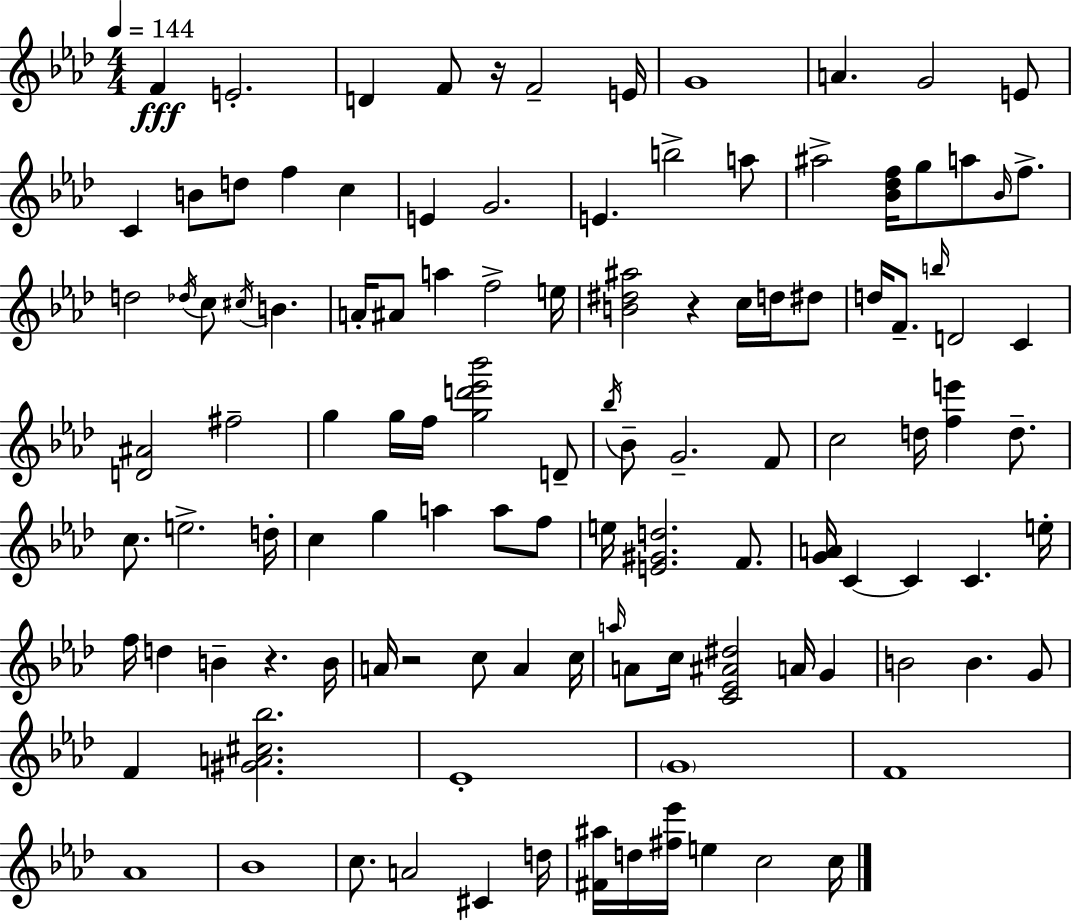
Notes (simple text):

F4/q E4/h. D4/q F4/e R/s F4/h E4/s G4/w A4/q. G4/h E4/e C4/q B4/e D5/e F5/q C5/q E4/q G4/h. E4/q. B5/h A5/e A#5/h [Bb4,Db5,F5]/s G5/e A5/e {Bb4/s} F5/e. D5/h {Db5/s} C5/e {C#5/s} B4/q. A4/s A#4/e A5/q F5/h E5/s [B4,D#5,A#5]/h R/q C5/s D5/s D#5/e D5/s F4/e. {B5/s} D4/h C4/q [D4,A#4]/h F#5/h G5/q G5/s F5/s [G5,D6,Eb6,Bb6]/h D4/e {Bb5/s} Bb4/e G4/h. F4/e C5/h D5/s [F5,E6]/q D5/e. C5/e. E5/h. D5/s C5/q G5/q A5/q A5/e F5/e E5/s [E4,G#4,D5]/h. F4/e. [G4,A4]/s C4/q C4/q C4/q. E5/s F5/s D5/q B4/q R/q. B4/s A4/s R/h C5/e A4/q C5/s {A5/s} A4/e C5/s [C4,Eb4,A#4,D#5]/h A4/s G4/q B4/h B4/q. G4/e F4/q [G#4,A4,C#5,Bb5]/h. Eb4/w G4/w F4/w Ab4/w Bb4/w C5/e. A4/h C#4/q D5/s [F#4,A#5]/s D5/s [F#5,Eb6]/s E5/q C5/h C5/s